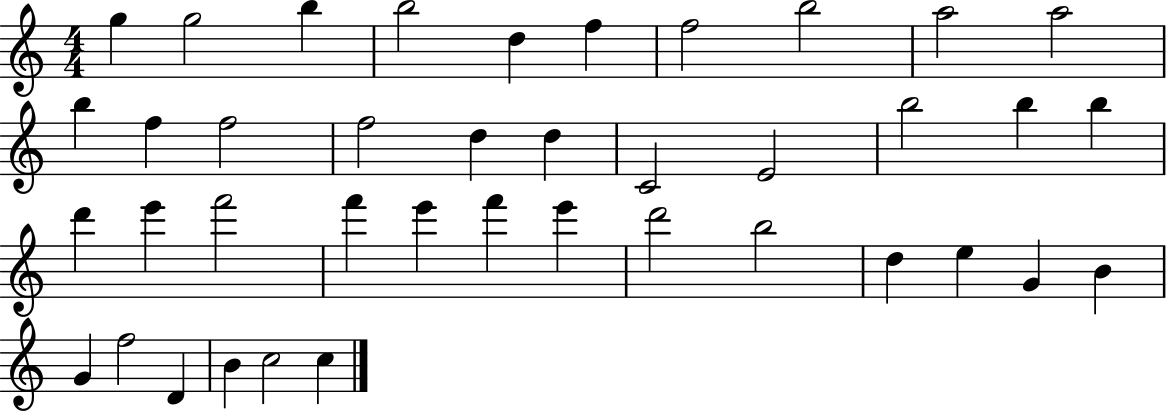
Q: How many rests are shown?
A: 0